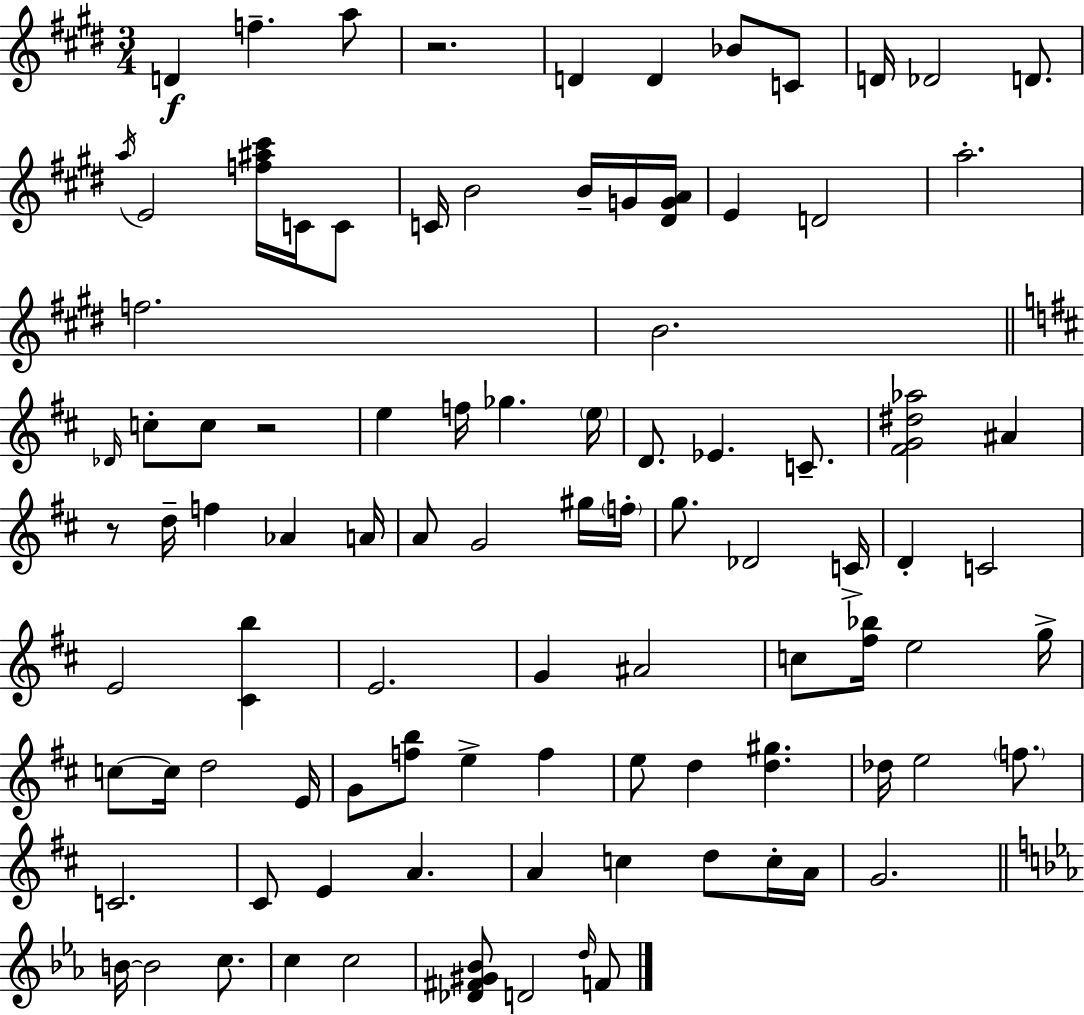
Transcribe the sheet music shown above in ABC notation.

X:1
T:
M:3/4
L:1/8
K:E
!f!=D2 !tenuto!=f3 a | z6 | =D2 =D2 _B =C | =D/2 _D4 =D3/2 |
{/a/2} E4 [=f^ac']/2 =C/2 =C | =C/2 B4 !tenuto!B/2 =G/2 [D=GA]/2 | E2 =D4 | .a6 |
=f6 | B6 ||
K:D
{_D/2} .=c =c z4 | e2 =f/2 _g3 e/2 | D3/2 _E3 !tenuto!=C3/2 | [FG^d_a]4 ^A2 |
z !tenuto!d/2 =f2 _A2 =A/2 | A G4 ^g/2 .=f/2 | g3/2 _D4 !accent!=C/2 | .D2 =C4 |
E4 [Cb]2 | E6 | G2 ^A4 | =c [f_b]/2 e4 !accent!g/2 |
=c- =c/2 d4 E/2 | G [=fb] !accent!e2 =f2 | e d2 [d^g]3 | _d/2 e4 =f3/2 |
=C6 | C E2 A3 | A2 =c2 d .=c/2 A/2 | G6 ||
K:Eb
=B/2- =B4 c3/2 | c2 c4 | [_D^F^GB] =D4 {=d/2} =F |]